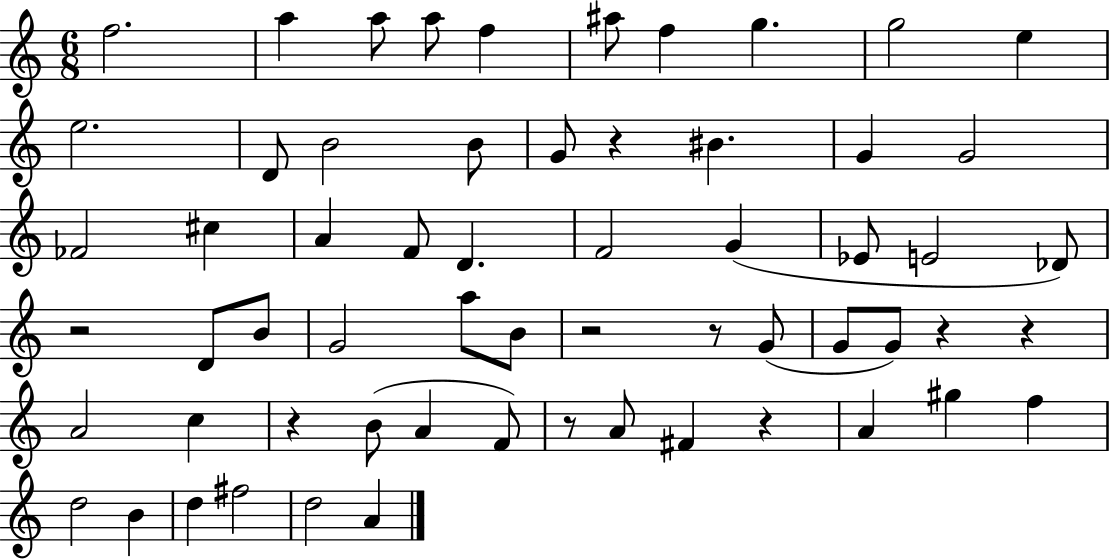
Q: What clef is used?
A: treble